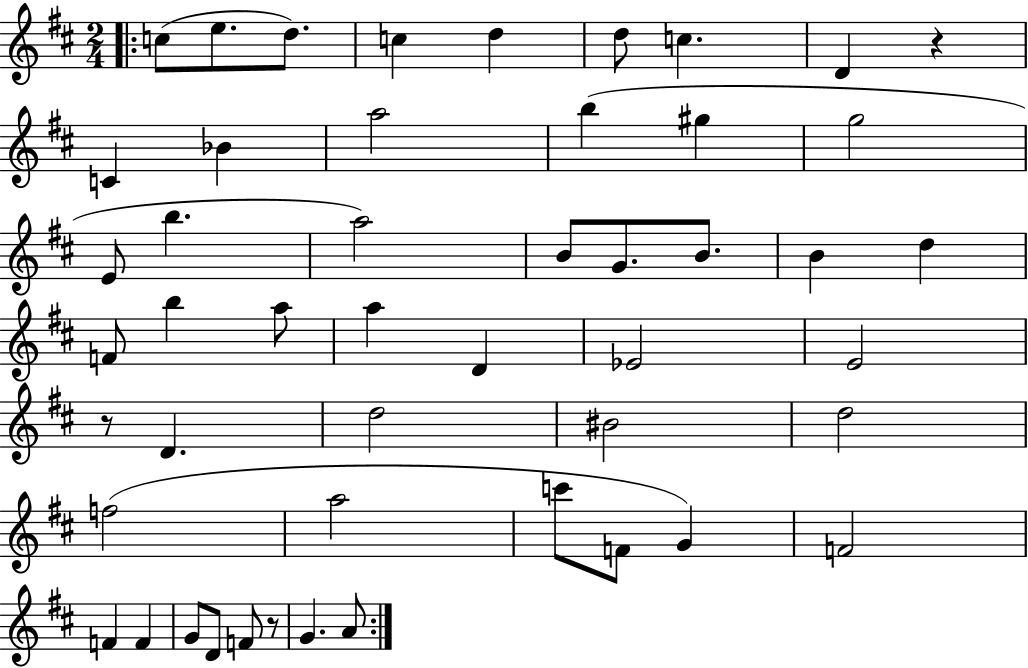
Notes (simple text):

C5/e E5/e. D5/e. C5/q D5/q D5/e C5/q. D4/q R/q C4/q Bb4/q A5/h B5/q G#5/q G5/h E4/e B5/q. A5/h B4/e G4/e. B4/e. B4/q D5/q F4/e B5/q A5/e A5/q D4/q Eb4/h E4/h R/e D4/q. D5/h B#4/h D5/h F5/h A5/h C6/e F4/e G4/q F4/h F4/q F4/q G4/e D4/e F4/e R/e G4/q. A4/e